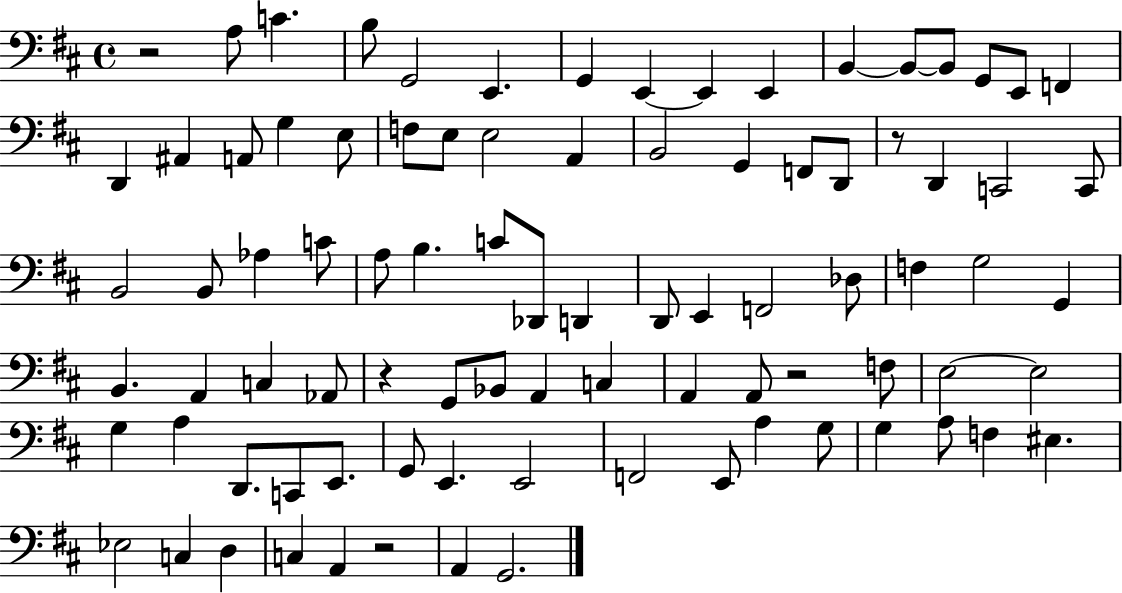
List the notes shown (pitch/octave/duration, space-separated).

R/h A3/e C4/q. B3/e G2/h E2/q. G2/q E2/q E2/q E2/q B2/q B2/e B2/e G2/e E2/e F2/q D2/q A#2/q A2/e G3/q E3/e F3/e E3/e E3/h A2/q B2/h G2/q F2/e D2/e R/e D2/q C2/h C2/e B2/h B2/e Ab3/q C4/e A3/e B3/q. C4/e Db2/e D2/q D2/e E2/q F2/h Db3/e F3/q G3/h G2/q B2/q. A2/q C3/q Ab2/e R/q G2/e Bb2/e A2/q C3/q A2/q A2/e R/h F3/e E3/h E3/h G3/q A3/q D2/e. C2/e E2/e. G2/e E2/q. E2/h F2/h E2/e A3/q G3/e G3/q A3/e F3/q E#3/q. Eb3/h C3/q D3/q C3/q A2/q R/h A2/q G2/h.